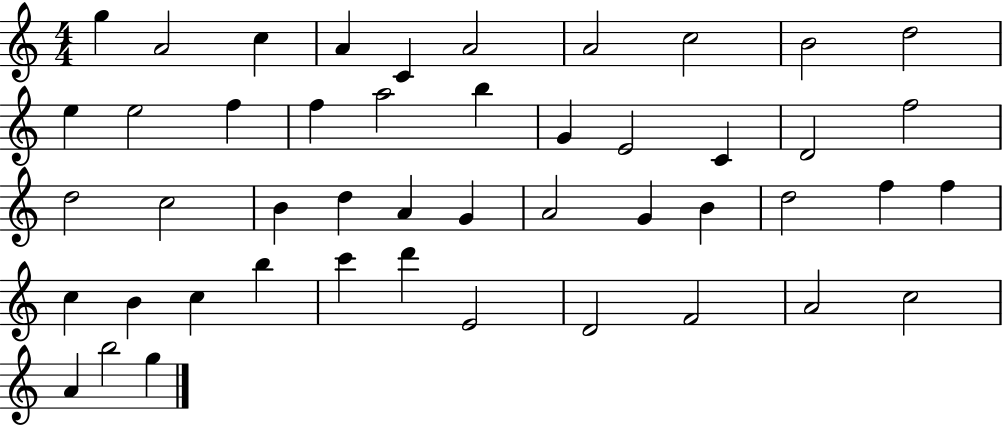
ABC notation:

X:1
T:
M:4/4
L:1/8
K:C
g2 A4 c2 | A2 C2 A4 | A4 c4 | B4 d4 |
e2 e4 f2 | f2 a4 b2 | G2 E4 C2 | D4 f4 |
d4 c4 | B2 d2 A2 G2 | A4 G2 B2 | d4 f2 f2 |
c2 B2 c2 b2 | c'2 d'2 E4 | D4 F4 | A4 c4 |
A2 b4 g2 |]